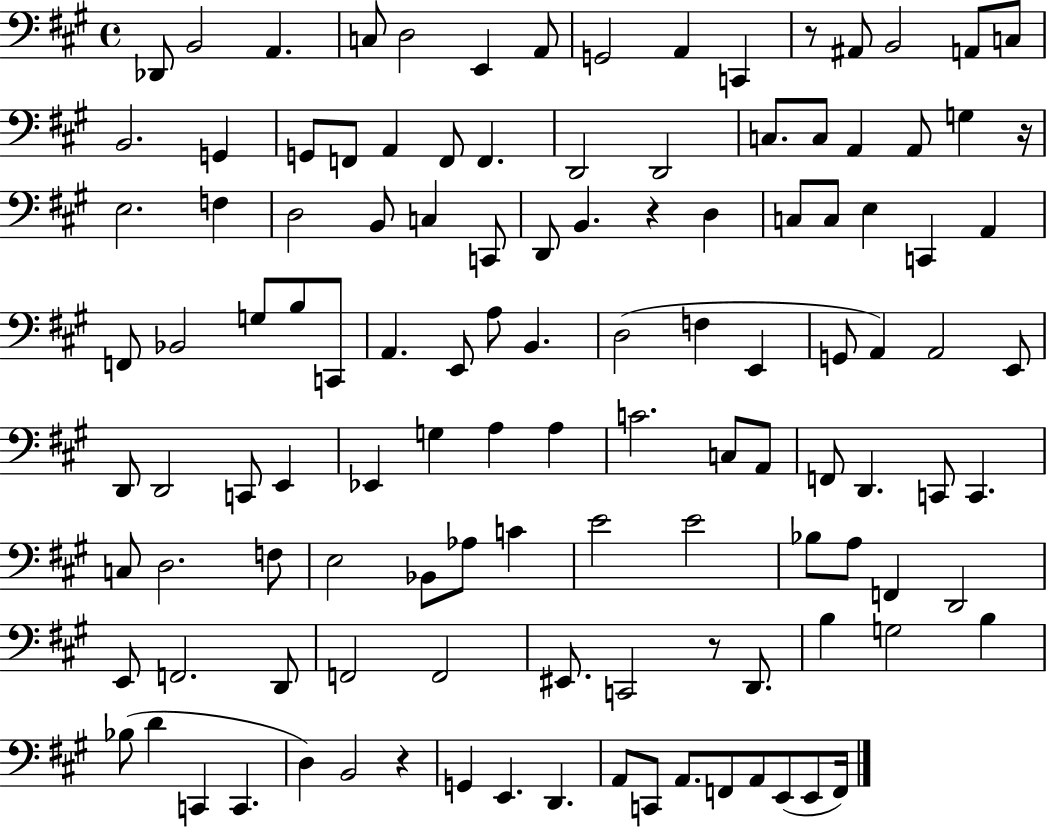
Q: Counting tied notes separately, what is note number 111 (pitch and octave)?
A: A2